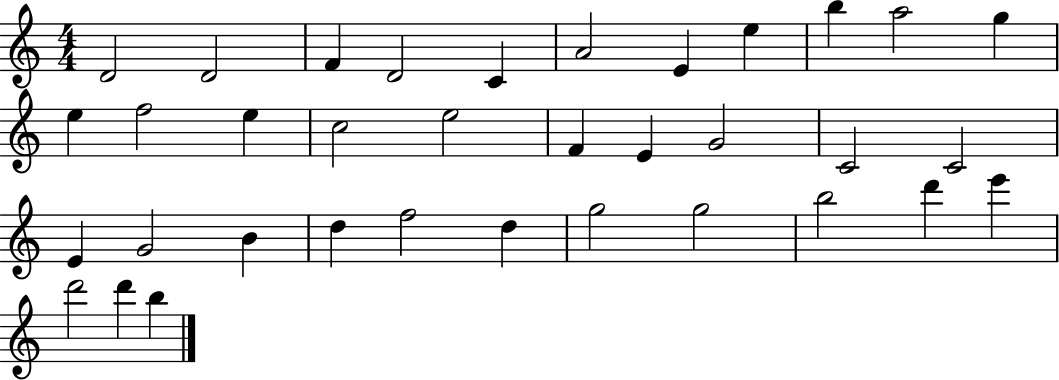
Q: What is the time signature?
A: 4/4